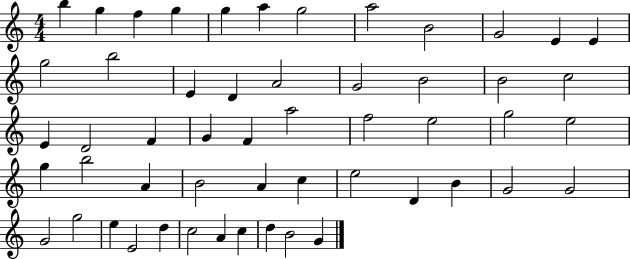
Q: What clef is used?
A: treble